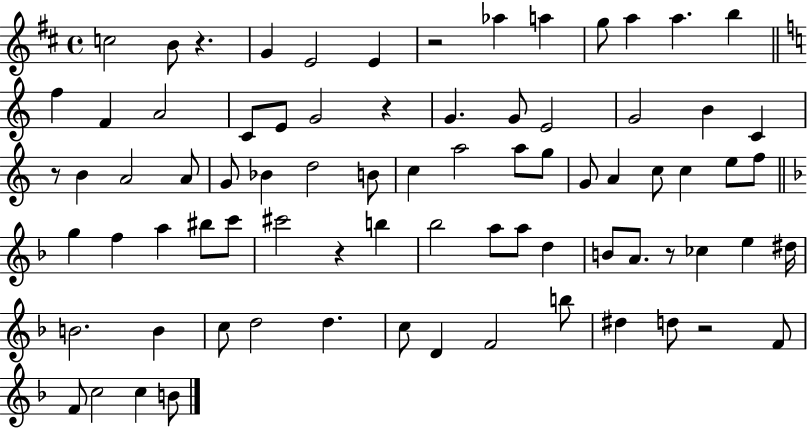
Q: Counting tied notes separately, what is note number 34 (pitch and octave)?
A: G5